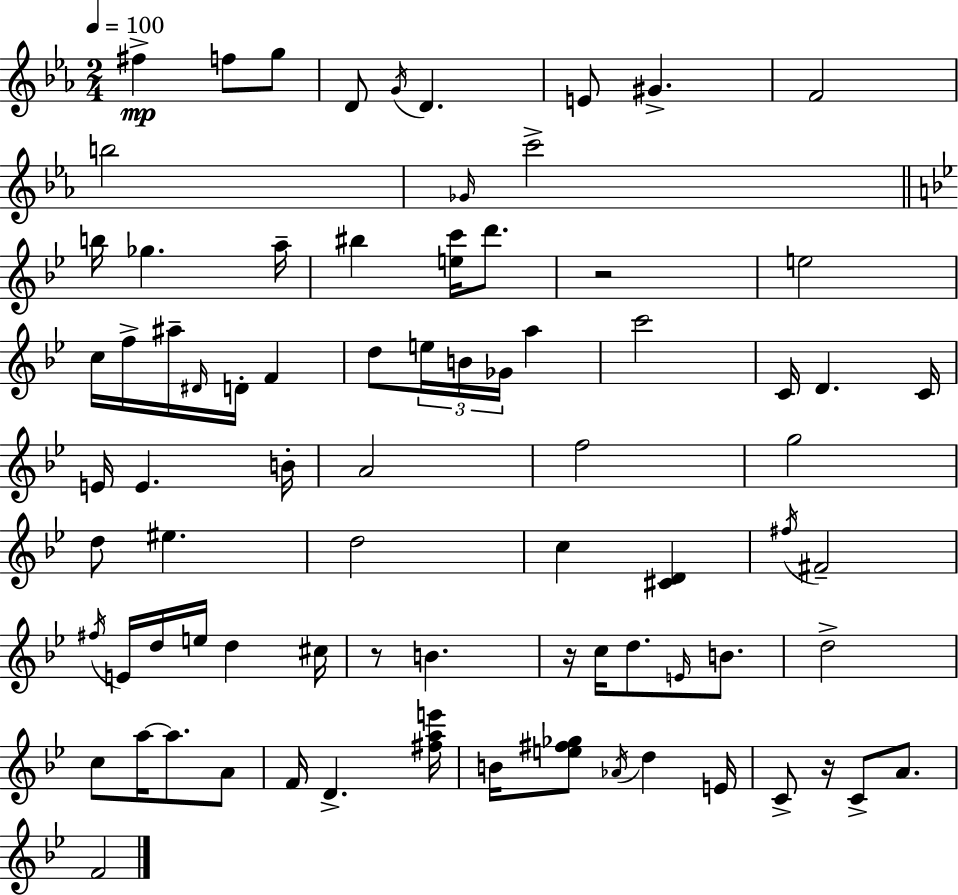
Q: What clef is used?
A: treble